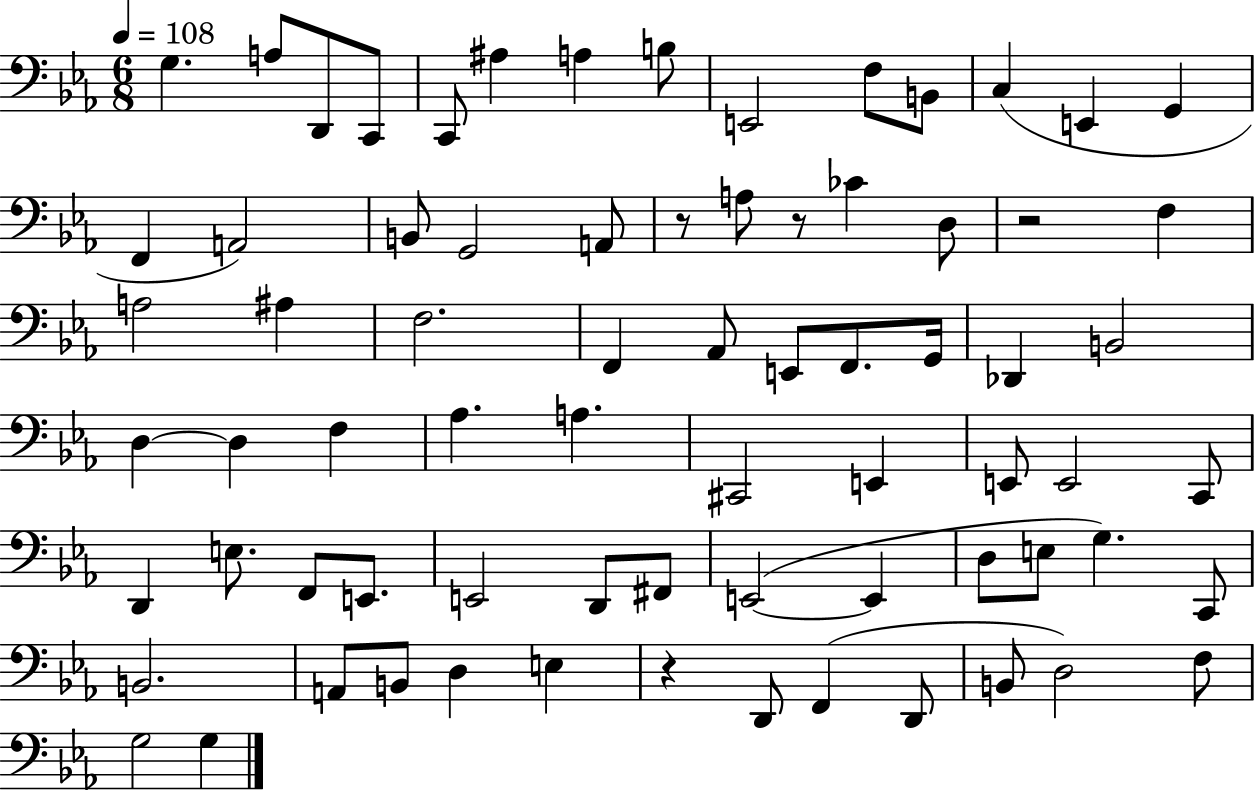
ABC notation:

X:1
T:
M:6/8
L:1/8
Q:1/4=108
K:Eb clef=bass
G,3 =A, D,, C,, | C,, ^A,2 =A,2 =B, | =E,,4 F, =B,, | (C,2 =E,,2 G,,2 |
F,,2 =A,,4) | =B,, G,,4 =A,, | z =A, z _C2 D, | z4 F,2 |
=A,4 ^A,2 | F,6 | F,,2 A,, =E,, F,,3/2 G,,/2 | _D,,2 =B,,4 |
D,2- D,2 F,2 | A,3 =A,3 | ^C,,4 =E,,2 | =E,, =E,,4 C,, |
D,,2 =E,3/2 F,, =E,,3/2 | =E,,4 D,, ^F,, | (=E,,4- =E,,2 | D, =E, G,3) C,, |
=B,,6 | =A,, =B,, D,2 =E,2 | z2 D,, (F,,2 D,, | =B,, D,4) F, |
G,4 G,2 |]